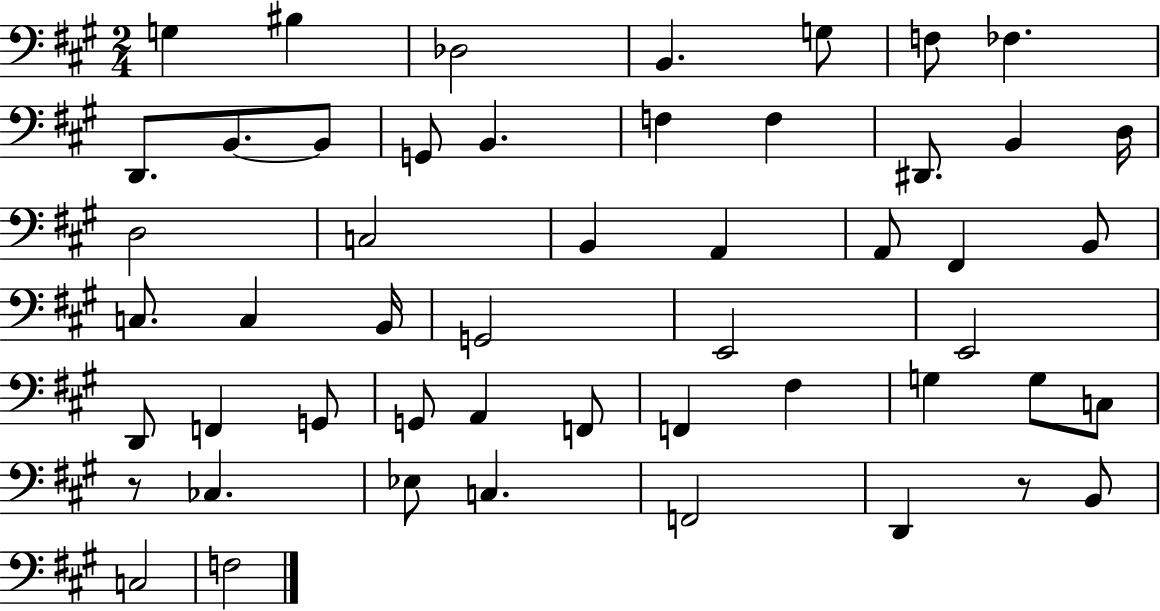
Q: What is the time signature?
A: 2/4